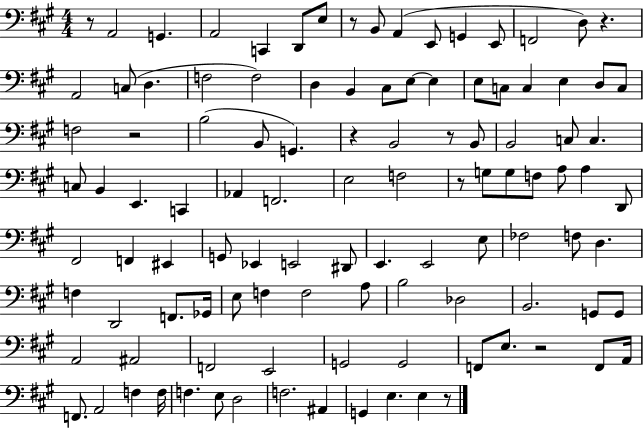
R/e A2/h G2/q. A2/h C2/q D2/e E3/e R/e B2/e A2/q E2/e G2/q E2/e F2/h D3/e R/q. A2/h C3/e D3/q. F3/h F3/h D3/q B2/q C#3/e E3/e E3/q E3/e C3/e C3/q E3/q D3/e C3/e F3/h R/h B3/h B2/e G2/q. R/q B2/h R/e B2/e B2/h C3/e C3/q. C3/e B2/q E2/q. C2/q Ab2/q F2/h. E3/h F3/h R/e G3/e G3/e F3/e A3/e A3/q D2/e F#2/h F2/q E#2/q G2/e Eb2/q E2/h D#2/e E2/q. E2/h E3/e Fb3/h F3/e D3/q. F3/q D2/h F2/e. Gb2/s E3/e F3/q F3/h A3/e B3/h Db3/h B2/h. G2/e G2/e A2/h A#2/h F2/h E2/h G2/h G2/h F2/e E3/e. R/h F2/e A2/s F2/e. A2/h F3/q F3/s F3/q. E3/e D3/h F3/h. A#2/q G2/q E3/q. E3/q R/e